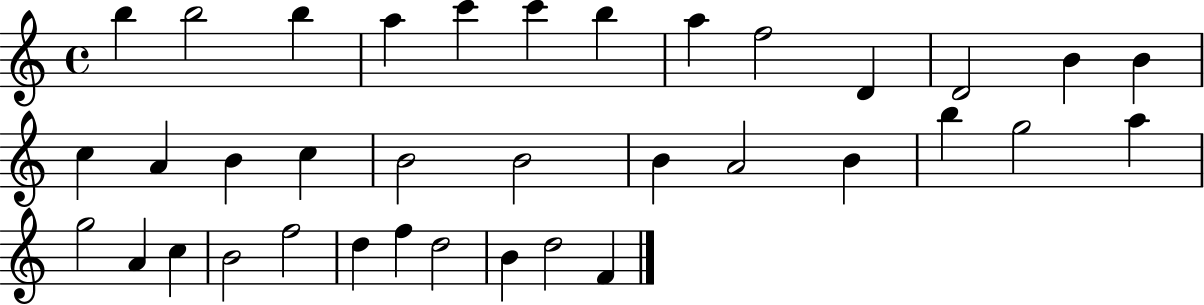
X:1
T:
M:C
L:1/8
K:C
b2 b4 b2 | a2 c'2 c'2 b2 | a2 f4 D2 | D4 B2 B2 |
c2 A2 B2 c2 | B4 B4 | B2 A4 B2 | b2 g4 a2 |
g4 A2 c2 | B4 f4 | d2 f2 d4 | B2 d4 F2 |]